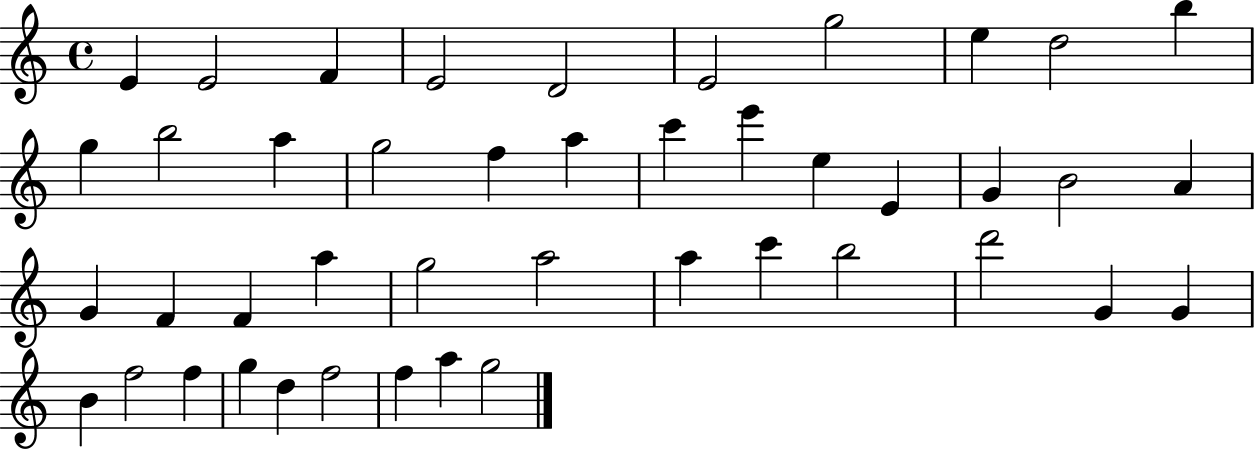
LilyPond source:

{
  \clef treble
  \time 4/4
  \defaultTimeSignature
  \key c \major
  e'4 e'2 f'4 | e'2 d'2 | e'2 g''2 | e''4 d''2 b''4 | \break g''4 b''2 a''4 | g''2 f''4 a''4 | c'''4 e'''4 e''4 e'4 | g'4 b'2 a'4 | \break g'4 f'4 f'4 a''4 | g''2 a''2 | a''4 c'''4 b''2 | d'''2 g'4 g'4 | \break b'4 f''2 f''4 | g''4 d''4 f''2 | f''4 a''4 g''2 | \bar "|."
}